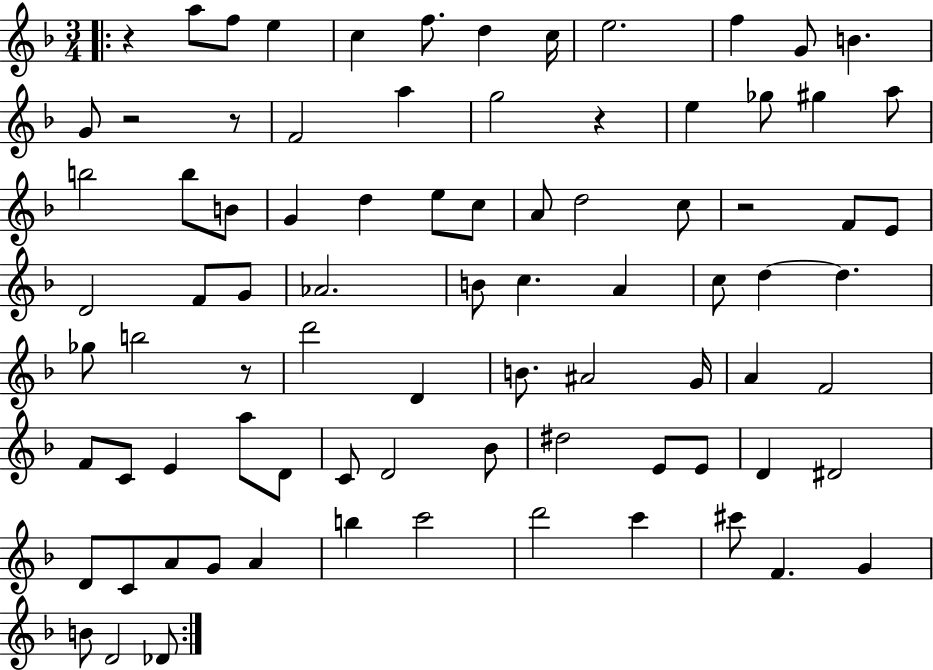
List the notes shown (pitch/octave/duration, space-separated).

R/q A5/e F5/e E5/q C5/q F5/e. D5/q C5/s E5/h. F5/q G4/e B4/q. G4/e R/h R/e F4/h A5/q G5/h R/q E5/q Gb5/e G#5/q A5/e B5/h B5/e B4/e G4/q D5/q E5/e C5/e A4/e D5/h C5/e R/h F4/e E4/e D4/h F4/e G4/e Ab4/h. B4/e C5/q. A4/q C5/e D5/q D5/q. Gb5/e B5/h R/e D6/h D4/q B4/e. A#4/h G4/s A4/q F4/h F4/e C4/e E4/q A5/e D4/e C4/e D4/h Bb4/e D#5/h E4/e E4/e D4/q D#4/h D4/e C4/e A4/e G4/e A4/q B5/q C6/h D6/h C6/q C#6/e F4/q. G4/q B4/e D4/h Db4/e